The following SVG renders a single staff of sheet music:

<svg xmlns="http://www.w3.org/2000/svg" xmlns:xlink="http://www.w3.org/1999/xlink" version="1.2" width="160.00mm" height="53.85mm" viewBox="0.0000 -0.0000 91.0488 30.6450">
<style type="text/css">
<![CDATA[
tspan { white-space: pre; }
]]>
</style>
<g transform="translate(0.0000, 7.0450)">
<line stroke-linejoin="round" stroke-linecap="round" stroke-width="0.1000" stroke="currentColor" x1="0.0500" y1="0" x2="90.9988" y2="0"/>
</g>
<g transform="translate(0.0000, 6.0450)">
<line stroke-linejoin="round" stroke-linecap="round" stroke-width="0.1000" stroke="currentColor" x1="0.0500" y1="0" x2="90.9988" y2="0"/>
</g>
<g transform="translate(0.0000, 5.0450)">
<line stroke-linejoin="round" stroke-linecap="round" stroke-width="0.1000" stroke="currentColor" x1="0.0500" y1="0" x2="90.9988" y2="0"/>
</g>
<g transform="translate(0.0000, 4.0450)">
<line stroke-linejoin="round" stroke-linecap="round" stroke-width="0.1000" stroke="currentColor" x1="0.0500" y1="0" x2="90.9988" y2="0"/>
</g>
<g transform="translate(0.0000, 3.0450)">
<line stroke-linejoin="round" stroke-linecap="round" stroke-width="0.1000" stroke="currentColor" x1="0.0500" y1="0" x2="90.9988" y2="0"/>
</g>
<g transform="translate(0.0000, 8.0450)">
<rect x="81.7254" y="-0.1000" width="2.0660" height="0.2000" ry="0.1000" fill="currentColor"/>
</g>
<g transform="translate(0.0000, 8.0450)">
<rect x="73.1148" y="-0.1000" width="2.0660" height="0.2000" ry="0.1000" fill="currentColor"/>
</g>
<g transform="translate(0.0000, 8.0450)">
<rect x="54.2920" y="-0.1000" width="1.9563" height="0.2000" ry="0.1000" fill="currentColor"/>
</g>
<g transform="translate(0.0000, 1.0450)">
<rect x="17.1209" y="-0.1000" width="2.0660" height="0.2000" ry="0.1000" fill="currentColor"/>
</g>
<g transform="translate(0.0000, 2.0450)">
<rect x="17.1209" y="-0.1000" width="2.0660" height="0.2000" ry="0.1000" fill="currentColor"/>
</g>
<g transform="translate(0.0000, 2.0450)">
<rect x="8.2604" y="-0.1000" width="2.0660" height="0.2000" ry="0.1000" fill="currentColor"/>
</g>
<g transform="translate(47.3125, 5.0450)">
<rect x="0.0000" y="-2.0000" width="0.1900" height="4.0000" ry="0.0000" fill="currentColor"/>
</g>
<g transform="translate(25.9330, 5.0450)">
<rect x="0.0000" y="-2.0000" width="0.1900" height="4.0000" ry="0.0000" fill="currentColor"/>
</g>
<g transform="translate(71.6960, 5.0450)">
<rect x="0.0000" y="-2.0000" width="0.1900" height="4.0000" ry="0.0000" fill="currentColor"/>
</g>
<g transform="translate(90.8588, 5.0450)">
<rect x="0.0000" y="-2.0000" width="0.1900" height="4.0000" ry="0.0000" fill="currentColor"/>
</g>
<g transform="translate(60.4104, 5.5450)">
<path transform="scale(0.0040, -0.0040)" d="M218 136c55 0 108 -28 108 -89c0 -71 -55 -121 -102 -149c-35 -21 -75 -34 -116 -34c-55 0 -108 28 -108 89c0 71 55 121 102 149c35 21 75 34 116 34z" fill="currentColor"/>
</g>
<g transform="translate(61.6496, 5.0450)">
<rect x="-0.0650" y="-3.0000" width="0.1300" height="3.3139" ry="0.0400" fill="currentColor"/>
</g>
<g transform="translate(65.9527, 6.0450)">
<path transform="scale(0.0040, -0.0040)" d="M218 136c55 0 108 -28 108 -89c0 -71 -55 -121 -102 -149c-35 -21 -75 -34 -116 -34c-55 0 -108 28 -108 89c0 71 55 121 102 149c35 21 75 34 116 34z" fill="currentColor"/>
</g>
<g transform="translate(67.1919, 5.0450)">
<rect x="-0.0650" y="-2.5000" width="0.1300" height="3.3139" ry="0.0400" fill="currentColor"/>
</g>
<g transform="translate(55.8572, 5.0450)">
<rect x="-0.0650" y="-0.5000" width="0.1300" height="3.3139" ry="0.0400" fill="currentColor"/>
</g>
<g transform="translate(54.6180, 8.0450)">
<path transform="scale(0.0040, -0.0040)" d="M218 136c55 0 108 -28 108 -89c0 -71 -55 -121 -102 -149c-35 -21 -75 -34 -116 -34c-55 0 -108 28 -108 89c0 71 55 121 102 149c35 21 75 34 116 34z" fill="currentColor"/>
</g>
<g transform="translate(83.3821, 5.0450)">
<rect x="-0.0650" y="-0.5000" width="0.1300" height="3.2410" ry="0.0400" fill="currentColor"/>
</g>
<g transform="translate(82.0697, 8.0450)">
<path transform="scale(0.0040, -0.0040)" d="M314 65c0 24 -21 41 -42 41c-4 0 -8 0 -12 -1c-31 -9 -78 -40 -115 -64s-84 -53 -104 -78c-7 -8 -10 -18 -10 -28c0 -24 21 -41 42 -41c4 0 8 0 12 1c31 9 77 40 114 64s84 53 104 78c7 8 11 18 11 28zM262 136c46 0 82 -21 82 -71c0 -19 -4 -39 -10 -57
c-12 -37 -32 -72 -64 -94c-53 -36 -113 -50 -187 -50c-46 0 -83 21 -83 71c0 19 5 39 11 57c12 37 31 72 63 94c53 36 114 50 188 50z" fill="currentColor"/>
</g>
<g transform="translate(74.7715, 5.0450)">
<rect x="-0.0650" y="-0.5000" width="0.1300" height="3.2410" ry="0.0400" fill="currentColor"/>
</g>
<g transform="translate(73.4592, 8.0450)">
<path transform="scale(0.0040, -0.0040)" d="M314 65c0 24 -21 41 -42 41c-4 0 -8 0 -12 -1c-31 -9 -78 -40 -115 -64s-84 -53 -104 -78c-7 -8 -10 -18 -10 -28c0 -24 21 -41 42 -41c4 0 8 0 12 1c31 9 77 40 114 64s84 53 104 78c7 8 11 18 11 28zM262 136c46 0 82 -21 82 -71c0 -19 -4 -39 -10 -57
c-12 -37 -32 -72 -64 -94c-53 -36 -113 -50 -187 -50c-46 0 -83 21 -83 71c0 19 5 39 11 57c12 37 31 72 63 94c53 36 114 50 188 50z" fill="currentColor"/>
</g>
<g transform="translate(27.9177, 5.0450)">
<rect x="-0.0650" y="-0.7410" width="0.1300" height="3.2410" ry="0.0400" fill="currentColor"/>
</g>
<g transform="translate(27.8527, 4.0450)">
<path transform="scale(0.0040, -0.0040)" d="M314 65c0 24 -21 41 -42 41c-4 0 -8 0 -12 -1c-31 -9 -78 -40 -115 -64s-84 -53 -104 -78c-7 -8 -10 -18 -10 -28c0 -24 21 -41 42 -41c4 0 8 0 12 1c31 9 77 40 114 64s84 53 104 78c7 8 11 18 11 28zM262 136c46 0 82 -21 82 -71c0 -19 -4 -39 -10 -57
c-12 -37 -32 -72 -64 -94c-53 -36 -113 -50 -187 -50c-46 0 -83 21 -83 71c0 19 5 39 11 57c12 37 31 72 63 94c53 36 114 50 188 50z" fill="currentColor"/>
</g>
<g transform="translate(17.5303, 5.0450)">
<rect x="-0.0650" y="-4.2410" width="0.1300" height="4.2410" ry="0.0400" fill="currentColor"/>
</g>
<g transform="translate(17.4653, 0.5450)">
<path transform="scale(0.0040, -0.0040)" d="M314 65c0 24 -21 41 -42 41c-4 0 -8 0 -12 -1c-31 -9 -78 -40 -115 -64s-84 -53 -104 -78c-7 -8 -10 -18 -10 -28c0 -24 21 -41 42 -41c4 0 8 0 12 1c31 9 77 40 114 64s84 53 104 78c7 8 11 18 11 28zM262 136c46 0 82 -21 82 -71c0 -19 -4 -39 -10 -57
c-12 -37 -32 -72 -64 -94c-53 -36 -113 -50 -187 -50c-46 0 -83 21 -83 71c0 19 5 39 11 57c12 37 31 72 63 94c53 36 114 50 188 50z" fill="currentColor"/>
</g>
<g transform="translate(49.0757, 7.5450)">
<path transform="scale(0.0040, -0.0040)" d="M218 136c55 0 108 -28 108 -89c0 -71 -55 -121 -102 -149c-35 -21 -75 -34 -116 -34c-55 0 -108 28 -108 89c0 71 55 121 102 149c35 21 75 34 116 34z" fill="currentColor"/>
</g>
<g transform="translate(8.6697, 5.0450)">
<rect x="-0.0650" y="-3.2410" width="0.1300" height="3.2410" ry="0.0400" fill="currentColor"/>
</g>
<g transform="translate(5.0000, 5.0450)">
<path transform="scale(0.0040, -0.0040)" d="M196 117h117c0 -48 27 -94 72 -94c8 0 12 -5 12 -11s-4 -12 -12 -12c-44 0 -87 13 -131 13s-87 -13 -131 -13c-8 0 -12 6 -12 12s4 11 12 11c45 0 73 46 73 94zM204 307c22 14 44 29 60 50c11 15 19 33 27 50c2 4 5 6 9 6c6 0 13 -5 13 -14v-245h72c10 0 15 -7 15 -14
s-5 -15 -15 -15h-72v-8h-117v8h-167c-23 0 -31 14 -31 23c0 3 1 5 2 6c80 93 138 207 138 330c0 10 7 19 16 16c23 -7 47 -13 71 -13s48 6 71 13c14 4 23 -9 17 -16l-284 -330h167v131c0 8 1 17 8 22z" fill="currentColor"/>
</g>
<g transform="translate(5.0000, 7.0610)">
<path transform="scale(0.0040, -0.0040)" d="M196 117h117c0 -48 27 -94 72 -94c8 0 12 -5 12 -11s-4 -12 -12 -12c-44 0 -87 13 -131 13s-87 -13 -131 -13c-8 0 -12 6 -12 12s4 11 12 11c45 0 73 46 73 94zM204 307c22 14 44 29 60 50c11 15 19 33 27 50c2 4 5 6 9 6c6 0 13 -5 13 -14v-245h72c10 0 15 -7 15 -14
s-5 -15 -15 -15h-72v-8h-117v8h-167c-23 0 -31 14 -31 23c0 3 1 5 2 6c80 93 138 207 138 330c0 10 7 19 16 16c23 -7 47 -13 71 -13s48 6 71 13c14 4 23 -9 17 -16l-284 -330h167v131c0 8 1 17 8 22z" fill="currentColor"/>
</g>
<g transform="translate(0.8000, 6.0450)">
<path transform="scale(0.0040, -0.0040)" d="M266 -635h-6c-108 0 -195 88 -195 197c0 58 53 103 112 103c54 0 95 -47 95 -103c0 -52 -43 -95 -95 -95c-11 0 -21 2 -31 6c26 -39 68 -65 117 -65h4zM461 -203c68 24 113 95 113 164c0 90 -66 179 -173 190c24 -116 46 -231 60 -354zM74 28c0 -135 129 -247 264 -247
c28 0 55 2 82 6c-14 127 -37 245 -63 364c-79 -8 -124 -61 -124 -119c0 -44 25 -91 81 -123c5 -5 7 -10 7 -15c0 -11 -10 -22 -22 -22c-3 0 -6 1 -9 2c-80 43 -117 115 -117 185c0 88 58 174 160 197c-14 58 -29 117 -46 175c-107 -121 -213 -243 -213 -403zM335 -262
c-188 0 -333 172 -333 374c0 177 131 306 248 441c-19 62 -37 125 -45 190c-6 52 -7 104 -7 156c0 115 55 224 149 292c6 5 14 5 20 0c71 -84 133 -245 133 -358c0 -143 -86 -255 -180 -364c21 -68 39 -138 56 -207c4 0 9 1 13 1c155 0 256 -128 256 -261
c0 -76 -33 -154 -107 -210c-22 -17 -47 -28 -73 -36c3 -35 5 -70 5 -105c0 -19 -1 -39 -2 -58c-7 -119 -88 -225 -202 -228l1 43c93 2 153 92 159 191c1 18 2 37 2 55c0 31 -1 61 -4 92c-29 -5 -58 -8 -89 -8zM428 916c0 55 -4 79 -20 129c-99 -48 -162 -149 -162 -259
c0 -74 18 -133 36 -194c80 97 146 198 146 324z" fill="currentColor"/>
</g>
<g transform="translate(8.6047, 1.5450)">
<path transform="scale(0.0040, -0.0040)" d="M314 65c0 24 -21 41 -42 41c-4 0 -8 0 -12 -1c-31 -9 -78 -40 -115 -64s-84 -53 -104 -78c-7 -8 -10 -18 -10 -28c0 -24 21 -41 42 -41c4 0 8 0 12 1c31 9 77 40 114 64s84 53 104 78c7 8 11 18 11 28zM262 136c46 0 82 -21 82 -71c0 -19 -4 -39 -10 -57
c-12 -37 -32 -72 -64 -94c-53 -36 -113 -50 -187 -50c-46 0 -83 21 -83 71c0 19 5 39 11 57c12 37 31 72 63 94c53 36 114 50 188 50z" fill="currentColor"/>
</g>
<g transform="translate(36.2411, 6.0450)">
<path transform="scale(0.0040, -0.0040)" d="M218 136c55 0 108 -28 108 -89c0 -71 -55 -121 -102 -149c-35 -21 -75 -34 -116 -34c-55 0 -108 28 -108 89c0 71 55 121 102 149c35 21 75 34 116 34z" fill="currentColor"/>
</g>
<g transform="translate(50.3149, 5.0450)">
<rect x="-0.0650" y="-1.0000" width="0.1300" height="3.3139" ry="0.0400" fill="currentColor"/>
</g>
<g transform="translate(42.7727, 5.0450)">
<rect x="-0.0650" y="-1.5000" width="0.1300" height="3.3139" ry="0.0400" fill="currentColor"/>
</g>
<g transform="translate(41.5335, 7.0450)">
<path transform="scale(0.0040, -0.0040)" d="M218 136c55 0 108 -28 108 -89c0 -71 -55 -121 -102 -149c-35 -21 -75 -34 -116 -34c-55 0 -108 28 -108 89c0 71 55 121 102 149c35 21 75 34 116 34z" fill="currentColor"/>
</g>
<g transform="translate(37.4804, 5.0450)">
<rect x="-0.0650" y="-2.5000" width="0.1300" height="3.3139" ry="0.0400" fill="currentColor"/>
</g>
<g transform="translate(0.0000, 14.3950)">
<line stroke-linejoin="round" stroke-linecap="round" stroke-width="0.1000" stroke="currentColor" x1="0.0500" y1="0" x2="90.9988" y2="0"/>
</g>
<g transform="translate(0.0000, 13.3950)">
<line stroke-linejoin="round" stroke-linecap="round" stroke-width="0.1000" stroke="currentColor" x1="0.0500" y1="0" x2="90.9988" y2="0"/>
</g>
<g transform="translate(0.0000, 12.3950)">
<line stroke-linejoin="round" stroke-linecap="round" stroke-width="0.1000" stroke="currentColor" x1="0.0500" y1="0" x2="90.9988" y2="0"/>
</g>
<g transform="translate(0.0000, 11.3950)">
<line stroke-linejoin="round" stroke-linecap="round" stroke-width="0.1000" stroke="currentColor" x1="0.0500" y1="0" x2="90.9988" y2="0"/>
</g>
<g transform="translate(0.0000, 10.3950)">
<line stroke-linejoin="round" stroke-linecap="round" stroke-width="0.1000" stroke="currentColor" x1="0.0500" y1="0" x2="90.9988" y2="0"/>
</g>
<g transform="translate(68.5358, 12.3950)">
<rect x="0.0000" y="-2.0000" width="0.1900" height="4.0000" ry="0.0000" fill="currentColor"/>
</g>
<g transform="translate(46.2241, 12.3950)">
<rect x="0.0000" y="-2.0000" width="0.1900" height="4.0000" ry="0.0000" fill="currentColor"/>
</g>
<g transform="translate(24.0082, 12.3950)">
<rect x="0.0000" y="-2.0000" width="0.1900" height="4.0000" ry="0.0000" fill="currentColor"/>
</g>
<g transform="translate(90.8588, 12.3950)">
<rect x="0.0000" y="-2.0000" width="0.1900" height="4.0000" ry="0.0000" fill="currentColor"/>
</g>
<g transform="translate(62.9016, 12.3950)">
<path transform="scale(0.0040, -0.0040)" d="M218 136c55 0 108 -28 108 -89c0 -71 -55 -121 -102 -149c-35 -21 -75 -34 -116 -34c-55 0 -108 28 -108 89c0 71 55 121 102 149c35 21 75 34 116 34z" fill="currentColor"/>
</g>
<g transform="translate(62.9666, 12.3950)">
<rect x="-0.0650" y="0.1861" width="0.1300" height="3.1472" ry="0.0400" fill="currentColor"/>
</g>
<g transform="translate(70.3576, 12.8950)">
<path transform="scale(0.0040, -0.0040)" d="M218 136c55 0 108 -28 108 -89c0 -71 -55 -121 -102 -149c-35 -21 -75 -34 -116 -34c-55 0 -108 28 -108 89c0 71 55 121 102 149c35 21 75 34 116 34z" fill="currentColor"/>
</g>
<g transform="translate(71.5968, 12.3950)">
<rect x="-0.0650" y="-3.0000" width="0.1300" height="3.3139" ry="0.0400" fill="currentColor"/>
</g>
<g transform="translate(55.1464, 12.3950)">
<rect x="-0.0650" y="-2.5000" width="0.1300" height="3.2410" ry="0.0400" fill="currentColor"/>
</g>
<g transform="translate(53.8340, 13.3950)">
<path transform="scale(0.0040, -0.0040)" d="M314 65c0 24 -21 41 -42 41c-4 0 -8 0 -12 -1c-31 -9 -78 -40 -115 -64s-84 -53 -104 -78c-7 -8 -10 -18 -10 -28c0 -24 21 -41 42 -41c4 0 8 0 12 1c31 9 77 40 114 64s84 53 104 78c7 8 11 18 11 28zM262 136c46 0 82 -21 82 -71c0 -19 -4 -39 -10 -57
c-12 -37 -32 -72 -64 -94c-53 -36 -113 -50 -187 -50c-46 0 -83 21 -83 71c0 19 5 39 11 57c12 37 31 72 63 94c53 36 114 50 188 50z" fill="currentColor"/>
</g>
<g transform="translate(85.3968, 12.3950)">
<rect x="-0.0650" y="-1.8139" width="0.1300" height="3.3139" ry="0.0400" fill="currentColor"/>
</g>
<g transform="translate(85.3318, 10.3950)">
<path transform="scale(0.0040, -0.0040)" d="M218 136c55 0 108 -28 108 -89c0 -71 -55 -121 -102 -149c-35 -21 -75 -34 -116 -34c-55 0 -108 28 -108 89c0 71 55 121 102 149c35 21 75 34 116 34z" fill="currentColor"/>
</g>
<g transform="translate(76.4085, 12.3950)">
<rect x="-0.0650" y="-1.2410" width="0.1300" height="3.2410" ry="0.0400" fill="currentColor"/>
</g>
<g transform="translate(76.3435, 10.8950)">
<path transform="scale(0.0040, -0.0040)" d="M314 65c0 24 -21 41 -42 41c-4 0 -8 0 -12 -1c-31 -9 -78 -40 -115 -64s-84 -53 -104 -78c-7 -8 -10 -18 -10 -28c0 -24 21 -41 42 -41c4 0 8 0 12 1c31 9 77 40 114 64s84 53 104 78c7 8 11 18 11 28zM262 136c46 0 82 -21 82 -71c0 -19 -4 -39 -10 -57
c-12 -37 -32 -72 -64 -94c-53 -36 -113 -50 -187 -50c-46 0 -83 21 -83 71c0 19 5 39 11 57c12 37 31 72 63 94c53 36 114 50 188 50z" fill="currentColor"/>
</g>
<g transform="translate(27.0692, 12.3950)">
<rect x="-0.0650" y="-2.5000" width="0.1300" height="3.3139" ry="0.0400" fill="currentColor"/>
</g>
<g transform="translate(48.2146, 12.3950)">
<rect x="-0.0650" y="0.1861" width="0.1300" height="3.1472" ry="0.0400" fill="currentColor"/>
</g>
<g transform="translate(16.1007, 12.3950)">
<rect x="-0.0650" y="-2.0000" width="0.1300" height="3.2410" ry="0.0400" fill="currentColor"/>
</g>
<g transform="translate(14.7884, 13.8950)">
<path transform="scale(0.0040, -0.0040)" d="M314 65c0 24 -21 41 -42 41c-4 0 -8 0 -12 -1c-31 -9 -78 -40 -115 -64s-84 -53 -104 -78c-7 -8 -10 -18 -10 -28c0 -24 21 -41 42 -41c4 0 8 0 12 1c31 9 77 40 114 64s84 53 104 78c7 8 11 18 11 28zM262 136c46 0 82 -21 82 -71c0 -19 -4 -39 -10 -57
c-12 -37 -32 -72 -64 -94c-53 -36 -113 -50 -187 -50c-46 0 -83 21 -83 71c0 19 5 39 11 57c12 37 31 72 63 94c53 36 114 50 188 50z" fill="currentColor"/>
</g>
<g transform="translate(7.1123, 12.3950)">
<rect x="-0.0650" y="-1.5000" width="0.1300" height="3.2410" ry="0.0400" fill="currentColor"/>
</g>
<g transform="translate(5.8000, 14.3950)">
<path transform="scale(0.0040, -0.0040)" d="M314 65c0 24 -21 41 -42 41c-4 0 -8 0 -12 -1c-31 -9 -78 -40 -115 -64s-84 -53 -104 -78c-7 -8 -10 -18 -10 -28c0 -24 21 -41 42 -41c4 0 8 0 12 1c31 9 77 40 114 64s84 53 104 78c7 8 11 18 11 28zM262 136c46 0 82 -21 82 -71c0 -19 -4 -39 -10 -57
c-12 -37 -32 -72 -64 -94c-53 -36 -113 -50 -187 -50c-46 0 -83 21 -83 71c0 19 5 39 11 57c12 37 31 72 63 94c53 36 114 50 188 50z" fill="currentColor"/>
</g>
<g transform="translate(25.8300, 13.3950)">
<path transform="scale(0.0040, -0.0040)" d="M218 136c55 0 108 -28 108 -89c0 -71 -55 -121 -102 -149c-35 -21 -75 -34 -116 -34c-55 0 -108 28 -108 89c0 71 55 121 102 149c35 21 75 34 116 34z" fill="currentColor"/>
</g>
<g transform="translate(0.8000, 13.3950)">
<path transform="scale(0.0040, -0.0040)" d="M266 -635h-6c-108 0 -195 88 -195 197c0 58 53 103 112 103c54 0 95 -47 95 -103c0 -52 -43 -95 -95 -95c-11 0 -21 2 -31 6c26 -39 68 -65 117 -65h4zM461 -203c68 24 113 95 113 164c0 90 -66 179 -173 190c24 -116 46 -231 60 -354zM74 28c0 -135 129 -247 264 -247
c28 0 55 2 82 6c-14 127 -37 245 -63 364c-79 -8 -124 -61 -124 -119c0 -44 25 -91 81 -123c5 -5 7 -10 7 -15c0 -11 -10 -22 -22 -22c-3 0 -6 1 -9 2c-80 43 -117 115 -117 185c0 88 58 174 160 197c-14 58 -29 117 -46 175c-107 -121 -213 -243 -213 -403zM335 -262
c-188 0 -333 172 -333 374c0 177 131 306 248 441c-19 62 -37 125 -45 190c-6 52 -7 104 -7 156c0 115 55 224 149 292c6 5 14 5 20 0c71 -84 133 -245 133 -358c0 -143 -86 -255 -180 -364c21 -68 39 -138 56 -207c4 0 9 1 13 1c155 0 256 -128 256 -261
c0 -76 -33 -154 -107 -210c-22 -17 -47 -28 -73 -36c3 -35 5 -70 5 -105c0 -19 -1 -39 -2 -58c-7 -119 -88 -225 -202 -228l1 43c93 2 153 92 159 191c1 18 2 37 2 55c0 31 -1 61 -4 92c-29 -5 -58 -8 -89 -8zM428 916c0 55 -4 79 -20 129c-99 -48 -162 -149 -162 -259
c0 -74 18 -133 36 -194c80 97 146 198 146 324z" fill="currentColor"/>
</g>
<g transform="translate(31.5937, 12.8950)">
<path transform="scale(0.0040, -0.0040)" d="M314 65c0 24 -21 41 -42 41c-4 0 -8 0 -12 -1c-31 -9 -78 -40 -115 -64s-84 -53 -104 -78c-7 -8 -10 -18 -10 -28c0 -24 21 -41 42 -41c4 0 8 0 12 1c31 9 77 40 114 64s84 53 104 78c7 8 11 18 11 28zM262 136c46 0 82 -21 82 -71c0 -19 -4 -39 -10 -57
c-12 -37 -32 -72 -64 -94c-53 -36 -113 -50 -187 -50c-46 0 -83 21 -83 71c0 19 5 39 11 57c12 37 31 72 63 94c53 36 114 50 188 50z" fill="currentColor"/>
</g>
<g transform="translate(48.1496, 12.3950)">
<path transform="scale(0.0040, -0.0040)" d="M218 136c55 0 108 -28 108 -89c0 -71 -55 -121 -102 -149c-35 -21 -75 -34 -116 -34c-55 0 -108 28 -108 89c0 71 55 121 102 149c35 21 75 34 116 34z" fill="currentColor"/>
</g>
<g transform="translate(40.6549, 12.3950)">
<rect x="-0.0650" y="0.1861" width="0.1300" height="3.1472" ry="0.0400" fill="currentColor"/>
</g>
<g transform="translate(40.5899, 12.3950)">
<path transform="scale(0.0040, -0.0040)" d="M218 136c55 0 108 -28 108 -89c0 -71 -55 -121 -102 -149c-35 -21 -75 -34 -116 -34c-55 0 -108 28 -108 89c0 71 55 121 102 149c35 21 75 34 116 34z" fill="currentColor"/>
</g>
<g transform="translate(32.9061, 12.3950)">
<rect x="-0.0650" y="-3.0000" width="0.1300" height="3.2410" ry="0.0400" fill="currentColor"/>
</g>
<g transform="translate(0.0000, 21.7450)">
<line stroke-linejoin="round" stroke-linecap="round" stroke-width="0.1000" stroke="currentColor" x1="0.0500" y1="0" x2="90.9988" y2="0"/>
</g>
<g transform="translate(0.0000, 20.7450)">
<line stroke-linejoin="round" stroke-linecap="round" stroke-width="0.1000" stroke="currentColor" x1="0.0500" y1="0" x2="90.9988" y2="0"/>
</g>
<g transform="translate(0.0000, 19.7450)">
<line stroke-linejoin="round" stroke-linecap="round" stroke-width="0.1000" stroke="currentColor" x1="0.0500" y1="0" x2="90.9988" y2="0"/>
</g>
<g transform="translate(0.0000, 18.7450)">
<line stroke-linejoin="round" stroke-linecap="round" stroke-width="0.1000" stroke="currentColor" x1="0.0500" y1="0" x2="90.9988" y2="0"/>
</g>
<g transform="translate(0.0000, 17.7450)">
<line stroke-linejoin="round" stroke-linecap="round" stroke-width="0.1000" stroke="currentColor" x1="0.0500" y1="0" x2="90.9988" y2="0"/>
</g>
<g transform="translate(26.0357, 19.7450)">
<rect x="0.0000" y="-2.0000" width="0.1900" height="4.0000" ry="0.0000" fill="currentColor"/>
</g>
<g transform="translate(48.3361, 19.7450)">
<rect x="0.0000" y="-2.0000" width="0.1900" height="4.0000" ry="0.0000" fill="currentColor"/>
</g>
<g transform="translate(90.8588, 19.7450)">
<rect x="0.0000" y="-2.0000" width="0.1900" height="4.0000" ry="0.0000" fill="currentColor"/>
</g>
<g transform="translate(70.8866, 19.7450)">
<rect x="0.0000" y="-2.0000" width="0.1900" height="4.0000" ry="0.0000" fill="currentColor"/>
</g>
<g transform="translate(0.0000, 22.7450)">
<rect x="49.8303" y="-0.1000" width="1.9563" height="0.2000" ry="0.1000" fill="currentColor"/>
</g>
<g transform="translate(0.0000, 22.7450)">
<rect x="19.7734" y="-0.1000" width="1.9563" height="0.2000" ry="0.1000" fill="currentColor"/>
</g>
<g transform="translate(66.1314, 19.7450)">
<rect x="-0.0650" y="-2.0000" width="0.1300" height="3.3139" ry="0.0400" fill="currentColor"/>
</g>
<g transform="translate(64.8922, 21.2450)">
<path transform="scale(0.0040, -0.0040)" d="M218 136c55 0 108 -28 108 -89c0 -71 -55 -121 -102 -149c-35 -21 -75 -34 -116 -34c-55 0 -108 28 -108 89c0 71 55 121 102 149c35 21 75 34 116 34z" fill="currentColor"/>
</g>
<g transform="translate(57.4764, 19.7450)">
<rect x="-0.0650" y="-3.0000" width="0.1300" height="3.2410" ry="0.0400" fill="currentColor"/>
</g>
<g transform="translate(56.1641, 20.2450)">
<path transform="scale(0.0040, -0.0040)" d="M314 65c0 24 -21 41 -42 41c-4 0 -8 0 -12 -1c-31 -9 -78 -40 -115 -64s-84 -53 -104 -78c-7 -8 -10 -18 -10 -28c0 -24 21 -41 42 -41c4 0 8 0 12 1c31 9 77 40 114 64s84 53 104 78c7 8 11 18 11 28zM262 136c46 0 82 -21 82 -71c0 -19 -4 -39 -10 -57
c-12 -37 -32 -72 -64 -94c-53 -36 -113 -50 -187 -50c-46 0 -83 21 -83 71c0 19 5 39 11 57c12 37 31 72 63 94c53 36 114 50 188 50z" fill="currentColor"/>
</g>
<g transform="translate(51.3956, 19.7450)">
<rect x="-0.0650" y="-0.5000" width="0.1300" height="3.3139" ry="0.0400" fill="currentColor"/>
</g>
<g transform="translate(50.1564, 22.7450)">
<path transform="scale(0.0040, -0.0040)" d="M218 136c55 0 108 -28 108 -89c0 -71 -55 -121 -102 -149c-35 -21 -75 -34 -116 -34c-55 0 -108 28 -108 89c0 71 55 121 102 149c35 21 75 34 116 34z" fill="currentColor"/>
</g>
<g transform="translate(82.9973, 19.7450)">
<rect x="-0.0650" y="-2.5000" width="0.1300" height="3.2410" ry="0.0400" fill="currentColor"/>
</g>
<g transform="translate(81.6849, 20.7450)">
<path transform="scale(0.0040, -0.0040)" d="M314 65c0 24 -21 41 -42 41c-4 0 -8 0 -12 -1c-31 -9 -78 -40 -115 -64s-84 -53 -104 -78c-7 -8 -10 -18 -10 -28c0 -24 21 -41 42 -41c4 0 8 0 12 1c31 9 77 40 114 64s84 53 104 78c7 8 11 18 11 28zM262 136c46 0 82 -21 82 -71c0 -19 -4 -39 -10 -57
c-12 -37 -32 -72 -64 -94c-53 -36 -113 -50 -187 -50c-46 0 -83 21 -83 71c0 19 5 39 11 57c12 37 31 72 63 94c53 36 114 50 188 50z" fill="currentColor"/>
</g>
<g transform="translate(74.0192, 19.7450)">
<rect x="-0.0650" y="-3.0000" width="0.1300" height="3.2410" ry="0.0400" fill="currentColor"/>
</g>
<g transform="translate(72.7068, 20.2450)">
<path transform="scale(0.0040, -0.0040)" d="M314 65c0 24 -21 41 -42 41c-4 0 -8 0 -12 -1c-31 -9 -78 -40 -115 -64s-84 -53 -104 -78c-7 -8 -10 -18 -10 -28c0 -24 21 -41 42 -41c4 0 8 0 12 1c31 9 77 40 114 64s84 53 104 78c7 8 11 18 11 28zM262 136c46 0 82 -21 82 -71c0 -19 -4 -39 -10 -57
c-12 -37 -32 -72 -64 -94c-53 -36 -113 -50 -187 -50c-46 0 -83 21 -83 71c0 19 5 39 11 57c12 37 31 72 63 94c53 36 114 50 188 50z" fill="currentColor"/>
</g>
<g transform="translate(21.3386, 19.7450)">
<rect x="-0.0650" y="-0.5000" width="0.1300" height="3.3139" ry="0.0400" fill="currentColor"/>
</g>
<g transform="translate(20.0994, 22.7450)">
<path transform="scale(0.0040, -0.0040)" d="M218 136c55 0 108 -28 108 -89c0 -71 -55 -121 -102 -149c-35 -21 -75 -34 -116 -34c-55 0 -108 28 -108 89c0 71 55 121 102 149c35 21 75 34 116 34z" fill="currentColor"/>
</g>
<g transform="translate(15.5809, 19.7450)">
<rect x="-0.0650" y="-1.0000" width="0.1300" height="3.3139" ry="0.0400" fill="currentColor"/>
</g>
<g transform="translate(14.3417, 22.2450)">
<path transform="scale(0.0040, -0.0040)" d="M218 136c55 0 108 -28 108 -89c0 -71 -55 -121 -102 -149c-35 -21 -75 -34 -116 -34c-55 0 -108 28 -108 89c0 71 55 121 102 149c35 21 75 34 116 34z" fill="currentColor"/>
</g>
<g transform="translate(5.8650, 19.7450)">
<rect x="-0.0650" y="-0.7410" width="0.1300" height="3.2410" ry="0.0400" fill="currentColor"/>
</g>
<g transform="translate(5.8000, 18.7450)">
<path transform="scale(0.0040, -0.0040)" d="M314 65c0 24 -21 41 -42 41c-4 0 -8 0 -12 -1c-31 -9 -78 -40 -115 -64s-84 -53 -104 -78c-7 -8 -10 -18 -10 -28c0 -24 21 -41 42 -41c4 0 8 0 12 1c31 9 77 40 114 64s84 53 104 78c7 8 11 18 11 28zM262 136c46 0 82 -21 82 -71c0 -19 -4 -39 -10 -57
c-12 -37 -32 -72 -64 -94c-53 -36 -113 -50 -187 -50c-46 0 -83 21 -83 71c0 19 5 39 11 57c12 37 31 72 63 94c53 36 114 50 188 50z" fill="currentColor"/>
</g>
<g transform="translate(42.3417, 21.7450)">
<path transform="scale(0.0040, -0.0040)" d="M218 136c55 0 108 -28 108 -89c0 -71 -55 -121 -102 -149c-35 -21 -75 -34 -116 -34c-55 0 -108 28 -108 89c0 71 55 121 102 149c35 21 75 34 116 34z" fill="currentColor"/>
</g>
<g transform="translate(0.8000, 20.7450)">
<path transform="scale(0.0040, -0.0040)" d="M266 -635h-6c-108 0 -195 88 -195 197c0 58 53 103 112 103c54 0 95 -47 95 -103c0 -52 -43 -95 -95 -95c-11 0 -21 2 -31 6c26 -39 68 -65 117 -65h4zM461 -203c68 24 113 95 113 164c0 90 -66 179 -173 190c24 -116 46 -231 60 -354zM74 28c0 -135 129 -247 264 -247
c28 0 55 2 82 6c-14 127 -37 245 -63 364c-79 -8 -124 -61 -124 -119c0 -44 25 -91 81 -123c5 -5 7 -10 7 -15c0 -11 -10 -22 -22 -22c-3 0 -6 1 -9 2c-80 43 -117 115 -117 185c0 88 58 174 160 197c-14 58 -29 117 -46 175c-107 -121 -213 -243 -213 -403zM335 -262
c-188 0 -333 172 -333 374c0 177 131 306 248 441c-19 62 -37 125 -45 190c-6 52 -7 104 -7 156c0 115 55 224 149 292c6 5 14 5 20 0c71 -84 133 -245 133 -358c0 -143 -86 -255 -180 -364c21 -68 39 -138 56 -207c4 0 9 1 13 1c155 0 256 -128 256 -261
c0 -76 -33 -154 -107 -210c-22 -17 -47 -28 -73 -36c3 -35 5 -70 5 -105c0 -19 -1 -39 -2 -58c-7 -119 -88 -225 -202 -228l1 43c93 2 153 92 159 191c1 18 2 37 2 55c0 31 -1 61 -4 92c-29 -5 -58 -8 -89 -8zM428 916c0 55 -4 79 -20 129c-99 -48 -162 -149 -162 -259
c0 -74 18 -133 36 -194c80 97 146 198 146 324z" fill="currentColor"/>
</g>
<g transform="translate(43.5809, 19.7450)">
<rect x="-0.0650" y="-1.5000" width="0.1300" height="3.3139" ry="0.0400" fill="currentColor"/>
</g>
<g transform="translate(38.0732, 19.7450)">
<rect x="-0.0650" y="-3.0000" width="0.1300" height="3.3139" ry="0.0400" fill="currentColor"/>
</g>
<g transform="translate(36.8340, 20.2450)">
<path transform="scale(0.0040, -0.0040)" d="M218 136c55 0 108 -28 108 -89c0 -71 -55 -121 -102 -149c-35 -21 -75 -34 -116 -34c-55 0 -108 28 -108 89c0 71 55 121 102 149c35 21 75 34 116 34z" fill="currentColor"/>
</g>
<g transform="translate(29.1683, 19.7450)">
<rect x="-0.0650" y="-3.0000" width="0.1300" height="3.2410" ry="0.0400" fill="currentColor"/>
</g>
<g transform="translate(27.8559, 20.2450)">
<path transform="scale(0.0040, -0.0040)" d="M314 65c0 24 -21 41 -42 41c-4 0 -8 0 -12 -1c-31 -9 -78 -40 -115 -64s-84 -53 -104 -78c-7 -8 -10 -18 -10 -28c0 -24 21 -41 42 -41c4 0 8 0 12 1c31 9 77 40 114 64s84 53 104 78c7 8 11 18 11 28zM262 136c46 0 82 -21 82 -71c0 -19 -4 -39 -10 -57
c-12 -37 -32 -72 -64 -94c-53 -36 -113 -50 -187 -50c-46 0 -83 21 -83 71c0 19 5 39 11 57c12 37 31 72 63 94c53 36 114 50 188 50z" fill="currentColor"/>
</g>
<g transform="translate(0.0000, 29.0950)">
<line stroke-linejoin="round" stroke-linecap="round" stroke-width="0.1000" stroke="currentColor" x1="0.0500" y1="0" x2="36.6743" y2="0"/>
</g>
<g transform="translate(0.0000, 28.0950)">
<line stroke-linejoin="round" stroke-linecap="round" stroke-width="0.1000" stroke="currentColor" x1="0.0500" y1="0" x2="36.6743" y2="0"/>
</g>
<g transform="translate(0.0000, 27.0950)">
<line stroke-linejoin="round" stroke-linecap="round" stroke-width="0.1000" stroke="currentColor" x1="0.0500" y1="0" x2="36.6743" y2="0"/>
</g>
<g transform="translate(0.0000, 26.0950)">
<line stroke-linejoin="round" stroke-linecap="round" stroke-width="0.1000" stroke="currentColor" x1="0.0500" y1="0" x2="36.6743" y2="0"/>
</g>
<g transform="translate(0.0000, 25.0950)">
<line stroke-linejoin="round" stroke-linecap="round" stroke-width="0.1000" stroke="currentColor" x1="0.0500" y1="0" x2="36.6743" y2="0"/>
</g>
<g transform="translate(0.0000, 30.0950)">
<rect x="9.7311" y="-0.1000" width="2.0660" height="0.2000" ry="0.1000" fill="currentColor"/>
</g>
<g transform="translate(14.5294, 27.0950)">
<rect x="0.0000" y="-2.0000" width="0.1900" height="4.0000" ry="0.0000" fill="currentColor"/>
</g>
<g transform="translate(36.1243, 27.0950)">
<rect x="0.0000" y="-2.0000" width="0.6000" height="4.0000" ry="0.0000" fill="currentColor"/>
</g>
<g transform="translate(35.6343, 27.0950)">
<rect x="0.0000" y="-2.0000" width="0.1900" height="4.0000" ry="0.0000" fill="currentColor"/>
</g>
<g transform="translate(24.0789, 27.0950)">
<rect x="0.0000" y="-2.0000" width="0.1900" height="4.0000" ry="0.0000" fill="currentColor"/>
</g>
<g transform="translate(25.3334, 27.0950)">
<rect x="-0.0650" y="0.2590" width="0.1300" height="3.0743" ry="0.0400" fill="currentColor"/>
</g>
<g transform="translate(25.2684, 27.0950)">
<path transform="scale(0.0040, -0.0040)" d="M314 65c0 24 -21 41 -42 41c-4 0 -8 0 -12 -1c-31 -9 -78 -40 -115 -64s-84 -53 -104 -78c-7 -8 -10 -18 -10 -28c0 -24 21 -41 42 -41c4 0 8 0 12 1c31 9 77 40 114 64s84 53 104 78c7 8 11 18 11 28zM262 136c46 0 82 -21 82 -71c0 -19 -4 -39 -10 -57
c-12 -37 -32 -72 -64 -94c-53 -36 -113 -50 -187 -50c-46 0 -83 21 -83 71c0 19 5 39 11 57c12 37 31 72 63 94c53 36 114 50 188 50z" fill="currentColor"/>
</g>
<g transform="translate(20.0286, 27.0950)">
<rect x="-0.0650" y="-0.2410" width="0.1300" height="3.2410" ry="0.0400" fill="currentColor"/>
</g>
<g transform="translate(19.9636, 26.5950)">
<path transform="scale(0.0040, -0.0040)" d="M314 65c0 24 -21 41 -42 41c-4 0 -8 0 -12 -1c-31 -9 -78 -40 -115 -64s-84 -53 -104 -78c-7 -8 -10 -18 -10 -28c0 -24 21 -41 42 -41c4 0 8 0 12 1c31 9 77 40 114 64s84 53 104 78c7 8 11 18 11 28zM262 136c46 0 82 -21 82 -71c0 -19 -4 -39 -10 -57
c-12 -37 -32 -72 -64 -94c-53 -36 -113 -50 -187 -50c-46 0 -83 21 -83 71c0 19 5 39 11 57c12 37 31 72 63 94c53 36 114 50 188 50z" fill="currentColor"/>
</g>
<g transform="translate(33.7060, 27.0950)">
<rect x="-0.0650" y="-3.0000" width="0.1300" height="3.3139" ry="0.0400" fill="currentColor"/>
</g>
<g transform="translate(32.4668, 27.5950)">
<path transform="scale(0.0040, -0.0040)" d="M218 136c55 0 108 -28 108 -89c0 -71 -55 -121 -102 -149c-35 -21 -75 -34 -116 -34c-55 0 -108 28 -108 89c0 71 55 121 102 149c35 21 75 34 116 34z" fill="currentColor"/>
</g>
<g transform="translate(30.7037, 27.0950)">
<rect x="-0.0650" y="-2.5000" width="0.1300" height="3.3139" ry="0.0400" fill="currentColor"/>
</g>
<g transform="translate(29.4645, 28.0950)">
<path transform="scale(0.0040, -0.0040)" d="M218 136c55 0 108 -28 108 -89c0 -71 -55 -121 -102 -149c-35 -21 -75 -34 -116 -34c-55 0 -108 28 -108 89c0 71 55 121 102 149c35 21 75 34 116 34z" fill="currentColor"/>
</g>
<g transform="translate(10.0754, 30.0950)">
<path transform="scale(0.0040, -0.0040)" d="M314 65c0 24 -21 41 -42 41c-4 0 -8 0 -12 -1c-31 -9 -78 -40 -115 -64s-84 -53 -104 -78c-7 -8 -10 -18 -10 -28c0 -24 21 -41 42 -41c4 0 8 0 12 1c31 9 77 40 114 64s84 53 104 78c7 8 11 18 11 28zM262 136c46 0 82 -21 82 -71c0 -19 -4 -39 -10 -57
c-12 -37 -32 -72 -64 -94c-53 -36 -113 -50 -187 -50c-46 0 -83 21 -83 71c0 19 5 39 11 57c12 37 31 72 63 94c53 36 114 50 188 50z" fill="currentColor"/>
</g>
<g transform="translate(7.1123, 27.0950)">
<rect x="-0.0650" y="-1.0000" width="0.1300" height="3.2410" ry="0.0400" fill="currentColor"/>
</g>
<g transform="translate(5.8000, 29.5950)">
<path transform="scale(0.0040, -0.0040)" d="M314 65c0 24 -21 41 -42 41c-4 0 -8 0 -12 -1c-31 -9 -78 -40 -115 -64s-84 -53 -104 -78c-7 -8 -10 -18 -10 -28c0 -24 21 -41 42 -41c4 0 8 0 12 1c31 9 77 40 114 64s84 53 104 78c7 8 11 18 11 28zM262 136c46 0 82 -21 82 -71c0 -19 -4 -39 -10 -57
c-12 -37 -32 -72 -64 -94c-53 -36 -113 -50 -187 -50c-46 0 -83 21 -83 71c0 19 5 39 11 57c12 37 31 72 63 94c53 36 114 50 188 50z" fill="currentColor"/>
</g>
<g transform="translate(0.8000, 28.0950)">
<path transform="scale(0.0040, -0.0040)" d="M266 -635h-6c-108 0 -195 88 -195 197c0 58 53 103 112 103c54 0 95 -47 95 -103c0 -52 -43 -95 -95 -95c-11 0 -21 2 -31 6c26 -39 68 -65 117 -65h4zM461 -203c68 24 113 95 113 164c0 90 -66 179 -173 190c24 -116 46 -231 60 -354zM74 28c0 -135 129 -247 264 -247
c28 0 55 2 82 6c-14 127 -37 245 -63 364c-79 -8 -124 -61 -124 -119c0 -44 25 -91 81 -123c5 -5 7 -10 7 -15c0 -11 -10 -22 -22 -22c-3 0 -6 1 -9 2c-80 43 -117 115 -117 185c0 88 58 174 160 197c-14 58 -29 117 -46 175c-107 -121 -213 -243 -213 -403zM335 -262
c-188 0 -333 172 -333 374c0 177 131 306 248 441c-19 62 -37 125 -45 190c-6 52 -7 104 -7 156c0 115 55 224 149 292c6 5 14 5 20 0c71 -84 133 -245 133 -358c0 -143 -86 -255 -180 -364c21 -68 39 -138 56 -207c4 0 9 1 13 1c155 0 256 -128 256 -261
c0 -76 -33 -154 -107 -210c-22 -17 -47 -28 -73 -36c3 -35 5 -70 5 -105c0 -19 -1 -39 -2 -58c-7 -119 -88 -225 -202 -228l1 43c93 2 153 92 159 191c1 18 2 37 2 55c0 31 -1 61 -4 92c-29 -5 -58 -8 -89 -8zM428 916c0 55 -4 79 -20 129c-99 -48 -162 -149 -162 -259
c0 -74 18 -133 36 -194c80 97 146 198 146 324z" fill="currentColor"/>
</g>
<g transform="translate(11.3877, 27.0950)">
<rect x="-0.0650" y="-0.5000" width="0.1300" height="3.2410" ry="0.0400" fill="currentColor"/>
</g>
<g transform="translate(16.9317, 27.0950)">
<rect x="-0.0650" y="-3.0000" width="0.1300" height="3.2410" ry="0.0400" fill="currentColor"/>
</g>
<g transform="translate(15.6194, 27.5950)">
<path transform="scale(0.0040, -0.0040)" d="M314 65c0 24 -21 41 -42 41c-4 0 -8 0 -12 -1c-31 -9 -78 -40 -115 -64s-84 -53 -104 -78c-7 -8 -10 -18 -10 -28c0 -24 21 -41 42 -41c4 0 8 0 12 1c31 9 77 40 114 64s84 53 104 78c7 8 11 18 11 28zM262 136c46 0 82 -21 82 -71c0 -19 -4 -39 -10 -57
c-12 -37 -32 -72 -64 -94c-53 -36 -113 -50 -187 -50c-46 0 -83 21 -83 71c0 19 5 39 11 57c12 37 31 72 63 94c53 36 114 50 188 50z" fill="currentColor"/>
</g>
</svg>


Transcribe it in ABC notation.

X:1
T:
M:4/4
L:1/8
K:C
b4 d'4 | d4 G2 E2 | D2 C2 A2 G2 | C4 C4 |
E4 F4 | G2 A4 B2 | B2 G4 B2 | A2 e4 f2 |
d4 D2 C2 | A4 A2 E2 | C2 A4 F2 | A4 G4 |
D4 C4 | A4 c4 | B4 G2 A2 |]